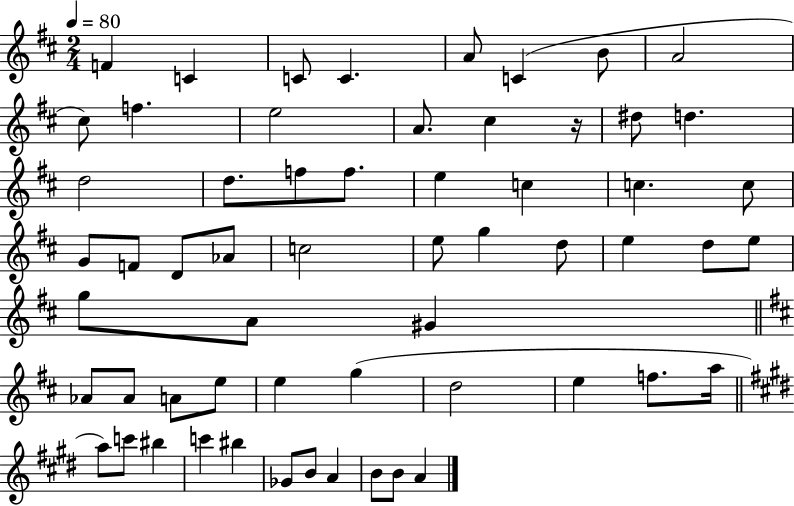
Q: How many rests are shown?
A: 1